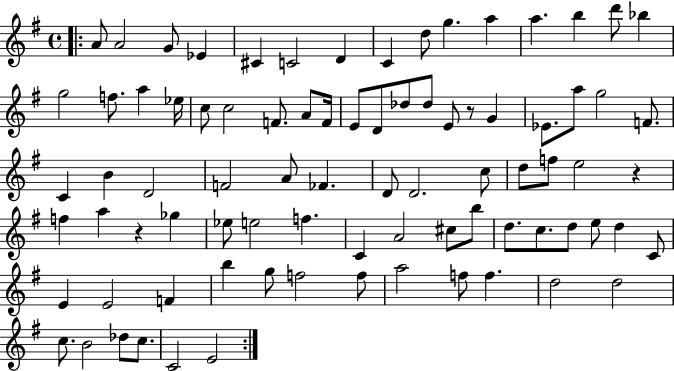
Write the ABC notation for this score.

X:1
T:
M:C
L:1/8
K:G
|: A A4 G _E2 | ^C2 =C4 D2 | C2 d g3 a2 | a3 b2 d' _b2 |
g4 =f3/2 a2 _e/2 | c c4 =F3/2 A =F/2 | E D _d _d E z G2 | _E3/2 a g4 =F3/2 |
C2 B2 D4 | =F4 A _F3 | D D6 c | d =f e4 z2 |
=f2 a2 z2 _g2 | _e =e4 =f3 | C2 A4 ^c b | d3/2 c3/2 d e d2 C |
E2 E4 =F2 | b2 g =f4 =f | a4 =f =f3 | d4 d4 |
c3/2 B4 _d c3/2 | C4 E4 :|